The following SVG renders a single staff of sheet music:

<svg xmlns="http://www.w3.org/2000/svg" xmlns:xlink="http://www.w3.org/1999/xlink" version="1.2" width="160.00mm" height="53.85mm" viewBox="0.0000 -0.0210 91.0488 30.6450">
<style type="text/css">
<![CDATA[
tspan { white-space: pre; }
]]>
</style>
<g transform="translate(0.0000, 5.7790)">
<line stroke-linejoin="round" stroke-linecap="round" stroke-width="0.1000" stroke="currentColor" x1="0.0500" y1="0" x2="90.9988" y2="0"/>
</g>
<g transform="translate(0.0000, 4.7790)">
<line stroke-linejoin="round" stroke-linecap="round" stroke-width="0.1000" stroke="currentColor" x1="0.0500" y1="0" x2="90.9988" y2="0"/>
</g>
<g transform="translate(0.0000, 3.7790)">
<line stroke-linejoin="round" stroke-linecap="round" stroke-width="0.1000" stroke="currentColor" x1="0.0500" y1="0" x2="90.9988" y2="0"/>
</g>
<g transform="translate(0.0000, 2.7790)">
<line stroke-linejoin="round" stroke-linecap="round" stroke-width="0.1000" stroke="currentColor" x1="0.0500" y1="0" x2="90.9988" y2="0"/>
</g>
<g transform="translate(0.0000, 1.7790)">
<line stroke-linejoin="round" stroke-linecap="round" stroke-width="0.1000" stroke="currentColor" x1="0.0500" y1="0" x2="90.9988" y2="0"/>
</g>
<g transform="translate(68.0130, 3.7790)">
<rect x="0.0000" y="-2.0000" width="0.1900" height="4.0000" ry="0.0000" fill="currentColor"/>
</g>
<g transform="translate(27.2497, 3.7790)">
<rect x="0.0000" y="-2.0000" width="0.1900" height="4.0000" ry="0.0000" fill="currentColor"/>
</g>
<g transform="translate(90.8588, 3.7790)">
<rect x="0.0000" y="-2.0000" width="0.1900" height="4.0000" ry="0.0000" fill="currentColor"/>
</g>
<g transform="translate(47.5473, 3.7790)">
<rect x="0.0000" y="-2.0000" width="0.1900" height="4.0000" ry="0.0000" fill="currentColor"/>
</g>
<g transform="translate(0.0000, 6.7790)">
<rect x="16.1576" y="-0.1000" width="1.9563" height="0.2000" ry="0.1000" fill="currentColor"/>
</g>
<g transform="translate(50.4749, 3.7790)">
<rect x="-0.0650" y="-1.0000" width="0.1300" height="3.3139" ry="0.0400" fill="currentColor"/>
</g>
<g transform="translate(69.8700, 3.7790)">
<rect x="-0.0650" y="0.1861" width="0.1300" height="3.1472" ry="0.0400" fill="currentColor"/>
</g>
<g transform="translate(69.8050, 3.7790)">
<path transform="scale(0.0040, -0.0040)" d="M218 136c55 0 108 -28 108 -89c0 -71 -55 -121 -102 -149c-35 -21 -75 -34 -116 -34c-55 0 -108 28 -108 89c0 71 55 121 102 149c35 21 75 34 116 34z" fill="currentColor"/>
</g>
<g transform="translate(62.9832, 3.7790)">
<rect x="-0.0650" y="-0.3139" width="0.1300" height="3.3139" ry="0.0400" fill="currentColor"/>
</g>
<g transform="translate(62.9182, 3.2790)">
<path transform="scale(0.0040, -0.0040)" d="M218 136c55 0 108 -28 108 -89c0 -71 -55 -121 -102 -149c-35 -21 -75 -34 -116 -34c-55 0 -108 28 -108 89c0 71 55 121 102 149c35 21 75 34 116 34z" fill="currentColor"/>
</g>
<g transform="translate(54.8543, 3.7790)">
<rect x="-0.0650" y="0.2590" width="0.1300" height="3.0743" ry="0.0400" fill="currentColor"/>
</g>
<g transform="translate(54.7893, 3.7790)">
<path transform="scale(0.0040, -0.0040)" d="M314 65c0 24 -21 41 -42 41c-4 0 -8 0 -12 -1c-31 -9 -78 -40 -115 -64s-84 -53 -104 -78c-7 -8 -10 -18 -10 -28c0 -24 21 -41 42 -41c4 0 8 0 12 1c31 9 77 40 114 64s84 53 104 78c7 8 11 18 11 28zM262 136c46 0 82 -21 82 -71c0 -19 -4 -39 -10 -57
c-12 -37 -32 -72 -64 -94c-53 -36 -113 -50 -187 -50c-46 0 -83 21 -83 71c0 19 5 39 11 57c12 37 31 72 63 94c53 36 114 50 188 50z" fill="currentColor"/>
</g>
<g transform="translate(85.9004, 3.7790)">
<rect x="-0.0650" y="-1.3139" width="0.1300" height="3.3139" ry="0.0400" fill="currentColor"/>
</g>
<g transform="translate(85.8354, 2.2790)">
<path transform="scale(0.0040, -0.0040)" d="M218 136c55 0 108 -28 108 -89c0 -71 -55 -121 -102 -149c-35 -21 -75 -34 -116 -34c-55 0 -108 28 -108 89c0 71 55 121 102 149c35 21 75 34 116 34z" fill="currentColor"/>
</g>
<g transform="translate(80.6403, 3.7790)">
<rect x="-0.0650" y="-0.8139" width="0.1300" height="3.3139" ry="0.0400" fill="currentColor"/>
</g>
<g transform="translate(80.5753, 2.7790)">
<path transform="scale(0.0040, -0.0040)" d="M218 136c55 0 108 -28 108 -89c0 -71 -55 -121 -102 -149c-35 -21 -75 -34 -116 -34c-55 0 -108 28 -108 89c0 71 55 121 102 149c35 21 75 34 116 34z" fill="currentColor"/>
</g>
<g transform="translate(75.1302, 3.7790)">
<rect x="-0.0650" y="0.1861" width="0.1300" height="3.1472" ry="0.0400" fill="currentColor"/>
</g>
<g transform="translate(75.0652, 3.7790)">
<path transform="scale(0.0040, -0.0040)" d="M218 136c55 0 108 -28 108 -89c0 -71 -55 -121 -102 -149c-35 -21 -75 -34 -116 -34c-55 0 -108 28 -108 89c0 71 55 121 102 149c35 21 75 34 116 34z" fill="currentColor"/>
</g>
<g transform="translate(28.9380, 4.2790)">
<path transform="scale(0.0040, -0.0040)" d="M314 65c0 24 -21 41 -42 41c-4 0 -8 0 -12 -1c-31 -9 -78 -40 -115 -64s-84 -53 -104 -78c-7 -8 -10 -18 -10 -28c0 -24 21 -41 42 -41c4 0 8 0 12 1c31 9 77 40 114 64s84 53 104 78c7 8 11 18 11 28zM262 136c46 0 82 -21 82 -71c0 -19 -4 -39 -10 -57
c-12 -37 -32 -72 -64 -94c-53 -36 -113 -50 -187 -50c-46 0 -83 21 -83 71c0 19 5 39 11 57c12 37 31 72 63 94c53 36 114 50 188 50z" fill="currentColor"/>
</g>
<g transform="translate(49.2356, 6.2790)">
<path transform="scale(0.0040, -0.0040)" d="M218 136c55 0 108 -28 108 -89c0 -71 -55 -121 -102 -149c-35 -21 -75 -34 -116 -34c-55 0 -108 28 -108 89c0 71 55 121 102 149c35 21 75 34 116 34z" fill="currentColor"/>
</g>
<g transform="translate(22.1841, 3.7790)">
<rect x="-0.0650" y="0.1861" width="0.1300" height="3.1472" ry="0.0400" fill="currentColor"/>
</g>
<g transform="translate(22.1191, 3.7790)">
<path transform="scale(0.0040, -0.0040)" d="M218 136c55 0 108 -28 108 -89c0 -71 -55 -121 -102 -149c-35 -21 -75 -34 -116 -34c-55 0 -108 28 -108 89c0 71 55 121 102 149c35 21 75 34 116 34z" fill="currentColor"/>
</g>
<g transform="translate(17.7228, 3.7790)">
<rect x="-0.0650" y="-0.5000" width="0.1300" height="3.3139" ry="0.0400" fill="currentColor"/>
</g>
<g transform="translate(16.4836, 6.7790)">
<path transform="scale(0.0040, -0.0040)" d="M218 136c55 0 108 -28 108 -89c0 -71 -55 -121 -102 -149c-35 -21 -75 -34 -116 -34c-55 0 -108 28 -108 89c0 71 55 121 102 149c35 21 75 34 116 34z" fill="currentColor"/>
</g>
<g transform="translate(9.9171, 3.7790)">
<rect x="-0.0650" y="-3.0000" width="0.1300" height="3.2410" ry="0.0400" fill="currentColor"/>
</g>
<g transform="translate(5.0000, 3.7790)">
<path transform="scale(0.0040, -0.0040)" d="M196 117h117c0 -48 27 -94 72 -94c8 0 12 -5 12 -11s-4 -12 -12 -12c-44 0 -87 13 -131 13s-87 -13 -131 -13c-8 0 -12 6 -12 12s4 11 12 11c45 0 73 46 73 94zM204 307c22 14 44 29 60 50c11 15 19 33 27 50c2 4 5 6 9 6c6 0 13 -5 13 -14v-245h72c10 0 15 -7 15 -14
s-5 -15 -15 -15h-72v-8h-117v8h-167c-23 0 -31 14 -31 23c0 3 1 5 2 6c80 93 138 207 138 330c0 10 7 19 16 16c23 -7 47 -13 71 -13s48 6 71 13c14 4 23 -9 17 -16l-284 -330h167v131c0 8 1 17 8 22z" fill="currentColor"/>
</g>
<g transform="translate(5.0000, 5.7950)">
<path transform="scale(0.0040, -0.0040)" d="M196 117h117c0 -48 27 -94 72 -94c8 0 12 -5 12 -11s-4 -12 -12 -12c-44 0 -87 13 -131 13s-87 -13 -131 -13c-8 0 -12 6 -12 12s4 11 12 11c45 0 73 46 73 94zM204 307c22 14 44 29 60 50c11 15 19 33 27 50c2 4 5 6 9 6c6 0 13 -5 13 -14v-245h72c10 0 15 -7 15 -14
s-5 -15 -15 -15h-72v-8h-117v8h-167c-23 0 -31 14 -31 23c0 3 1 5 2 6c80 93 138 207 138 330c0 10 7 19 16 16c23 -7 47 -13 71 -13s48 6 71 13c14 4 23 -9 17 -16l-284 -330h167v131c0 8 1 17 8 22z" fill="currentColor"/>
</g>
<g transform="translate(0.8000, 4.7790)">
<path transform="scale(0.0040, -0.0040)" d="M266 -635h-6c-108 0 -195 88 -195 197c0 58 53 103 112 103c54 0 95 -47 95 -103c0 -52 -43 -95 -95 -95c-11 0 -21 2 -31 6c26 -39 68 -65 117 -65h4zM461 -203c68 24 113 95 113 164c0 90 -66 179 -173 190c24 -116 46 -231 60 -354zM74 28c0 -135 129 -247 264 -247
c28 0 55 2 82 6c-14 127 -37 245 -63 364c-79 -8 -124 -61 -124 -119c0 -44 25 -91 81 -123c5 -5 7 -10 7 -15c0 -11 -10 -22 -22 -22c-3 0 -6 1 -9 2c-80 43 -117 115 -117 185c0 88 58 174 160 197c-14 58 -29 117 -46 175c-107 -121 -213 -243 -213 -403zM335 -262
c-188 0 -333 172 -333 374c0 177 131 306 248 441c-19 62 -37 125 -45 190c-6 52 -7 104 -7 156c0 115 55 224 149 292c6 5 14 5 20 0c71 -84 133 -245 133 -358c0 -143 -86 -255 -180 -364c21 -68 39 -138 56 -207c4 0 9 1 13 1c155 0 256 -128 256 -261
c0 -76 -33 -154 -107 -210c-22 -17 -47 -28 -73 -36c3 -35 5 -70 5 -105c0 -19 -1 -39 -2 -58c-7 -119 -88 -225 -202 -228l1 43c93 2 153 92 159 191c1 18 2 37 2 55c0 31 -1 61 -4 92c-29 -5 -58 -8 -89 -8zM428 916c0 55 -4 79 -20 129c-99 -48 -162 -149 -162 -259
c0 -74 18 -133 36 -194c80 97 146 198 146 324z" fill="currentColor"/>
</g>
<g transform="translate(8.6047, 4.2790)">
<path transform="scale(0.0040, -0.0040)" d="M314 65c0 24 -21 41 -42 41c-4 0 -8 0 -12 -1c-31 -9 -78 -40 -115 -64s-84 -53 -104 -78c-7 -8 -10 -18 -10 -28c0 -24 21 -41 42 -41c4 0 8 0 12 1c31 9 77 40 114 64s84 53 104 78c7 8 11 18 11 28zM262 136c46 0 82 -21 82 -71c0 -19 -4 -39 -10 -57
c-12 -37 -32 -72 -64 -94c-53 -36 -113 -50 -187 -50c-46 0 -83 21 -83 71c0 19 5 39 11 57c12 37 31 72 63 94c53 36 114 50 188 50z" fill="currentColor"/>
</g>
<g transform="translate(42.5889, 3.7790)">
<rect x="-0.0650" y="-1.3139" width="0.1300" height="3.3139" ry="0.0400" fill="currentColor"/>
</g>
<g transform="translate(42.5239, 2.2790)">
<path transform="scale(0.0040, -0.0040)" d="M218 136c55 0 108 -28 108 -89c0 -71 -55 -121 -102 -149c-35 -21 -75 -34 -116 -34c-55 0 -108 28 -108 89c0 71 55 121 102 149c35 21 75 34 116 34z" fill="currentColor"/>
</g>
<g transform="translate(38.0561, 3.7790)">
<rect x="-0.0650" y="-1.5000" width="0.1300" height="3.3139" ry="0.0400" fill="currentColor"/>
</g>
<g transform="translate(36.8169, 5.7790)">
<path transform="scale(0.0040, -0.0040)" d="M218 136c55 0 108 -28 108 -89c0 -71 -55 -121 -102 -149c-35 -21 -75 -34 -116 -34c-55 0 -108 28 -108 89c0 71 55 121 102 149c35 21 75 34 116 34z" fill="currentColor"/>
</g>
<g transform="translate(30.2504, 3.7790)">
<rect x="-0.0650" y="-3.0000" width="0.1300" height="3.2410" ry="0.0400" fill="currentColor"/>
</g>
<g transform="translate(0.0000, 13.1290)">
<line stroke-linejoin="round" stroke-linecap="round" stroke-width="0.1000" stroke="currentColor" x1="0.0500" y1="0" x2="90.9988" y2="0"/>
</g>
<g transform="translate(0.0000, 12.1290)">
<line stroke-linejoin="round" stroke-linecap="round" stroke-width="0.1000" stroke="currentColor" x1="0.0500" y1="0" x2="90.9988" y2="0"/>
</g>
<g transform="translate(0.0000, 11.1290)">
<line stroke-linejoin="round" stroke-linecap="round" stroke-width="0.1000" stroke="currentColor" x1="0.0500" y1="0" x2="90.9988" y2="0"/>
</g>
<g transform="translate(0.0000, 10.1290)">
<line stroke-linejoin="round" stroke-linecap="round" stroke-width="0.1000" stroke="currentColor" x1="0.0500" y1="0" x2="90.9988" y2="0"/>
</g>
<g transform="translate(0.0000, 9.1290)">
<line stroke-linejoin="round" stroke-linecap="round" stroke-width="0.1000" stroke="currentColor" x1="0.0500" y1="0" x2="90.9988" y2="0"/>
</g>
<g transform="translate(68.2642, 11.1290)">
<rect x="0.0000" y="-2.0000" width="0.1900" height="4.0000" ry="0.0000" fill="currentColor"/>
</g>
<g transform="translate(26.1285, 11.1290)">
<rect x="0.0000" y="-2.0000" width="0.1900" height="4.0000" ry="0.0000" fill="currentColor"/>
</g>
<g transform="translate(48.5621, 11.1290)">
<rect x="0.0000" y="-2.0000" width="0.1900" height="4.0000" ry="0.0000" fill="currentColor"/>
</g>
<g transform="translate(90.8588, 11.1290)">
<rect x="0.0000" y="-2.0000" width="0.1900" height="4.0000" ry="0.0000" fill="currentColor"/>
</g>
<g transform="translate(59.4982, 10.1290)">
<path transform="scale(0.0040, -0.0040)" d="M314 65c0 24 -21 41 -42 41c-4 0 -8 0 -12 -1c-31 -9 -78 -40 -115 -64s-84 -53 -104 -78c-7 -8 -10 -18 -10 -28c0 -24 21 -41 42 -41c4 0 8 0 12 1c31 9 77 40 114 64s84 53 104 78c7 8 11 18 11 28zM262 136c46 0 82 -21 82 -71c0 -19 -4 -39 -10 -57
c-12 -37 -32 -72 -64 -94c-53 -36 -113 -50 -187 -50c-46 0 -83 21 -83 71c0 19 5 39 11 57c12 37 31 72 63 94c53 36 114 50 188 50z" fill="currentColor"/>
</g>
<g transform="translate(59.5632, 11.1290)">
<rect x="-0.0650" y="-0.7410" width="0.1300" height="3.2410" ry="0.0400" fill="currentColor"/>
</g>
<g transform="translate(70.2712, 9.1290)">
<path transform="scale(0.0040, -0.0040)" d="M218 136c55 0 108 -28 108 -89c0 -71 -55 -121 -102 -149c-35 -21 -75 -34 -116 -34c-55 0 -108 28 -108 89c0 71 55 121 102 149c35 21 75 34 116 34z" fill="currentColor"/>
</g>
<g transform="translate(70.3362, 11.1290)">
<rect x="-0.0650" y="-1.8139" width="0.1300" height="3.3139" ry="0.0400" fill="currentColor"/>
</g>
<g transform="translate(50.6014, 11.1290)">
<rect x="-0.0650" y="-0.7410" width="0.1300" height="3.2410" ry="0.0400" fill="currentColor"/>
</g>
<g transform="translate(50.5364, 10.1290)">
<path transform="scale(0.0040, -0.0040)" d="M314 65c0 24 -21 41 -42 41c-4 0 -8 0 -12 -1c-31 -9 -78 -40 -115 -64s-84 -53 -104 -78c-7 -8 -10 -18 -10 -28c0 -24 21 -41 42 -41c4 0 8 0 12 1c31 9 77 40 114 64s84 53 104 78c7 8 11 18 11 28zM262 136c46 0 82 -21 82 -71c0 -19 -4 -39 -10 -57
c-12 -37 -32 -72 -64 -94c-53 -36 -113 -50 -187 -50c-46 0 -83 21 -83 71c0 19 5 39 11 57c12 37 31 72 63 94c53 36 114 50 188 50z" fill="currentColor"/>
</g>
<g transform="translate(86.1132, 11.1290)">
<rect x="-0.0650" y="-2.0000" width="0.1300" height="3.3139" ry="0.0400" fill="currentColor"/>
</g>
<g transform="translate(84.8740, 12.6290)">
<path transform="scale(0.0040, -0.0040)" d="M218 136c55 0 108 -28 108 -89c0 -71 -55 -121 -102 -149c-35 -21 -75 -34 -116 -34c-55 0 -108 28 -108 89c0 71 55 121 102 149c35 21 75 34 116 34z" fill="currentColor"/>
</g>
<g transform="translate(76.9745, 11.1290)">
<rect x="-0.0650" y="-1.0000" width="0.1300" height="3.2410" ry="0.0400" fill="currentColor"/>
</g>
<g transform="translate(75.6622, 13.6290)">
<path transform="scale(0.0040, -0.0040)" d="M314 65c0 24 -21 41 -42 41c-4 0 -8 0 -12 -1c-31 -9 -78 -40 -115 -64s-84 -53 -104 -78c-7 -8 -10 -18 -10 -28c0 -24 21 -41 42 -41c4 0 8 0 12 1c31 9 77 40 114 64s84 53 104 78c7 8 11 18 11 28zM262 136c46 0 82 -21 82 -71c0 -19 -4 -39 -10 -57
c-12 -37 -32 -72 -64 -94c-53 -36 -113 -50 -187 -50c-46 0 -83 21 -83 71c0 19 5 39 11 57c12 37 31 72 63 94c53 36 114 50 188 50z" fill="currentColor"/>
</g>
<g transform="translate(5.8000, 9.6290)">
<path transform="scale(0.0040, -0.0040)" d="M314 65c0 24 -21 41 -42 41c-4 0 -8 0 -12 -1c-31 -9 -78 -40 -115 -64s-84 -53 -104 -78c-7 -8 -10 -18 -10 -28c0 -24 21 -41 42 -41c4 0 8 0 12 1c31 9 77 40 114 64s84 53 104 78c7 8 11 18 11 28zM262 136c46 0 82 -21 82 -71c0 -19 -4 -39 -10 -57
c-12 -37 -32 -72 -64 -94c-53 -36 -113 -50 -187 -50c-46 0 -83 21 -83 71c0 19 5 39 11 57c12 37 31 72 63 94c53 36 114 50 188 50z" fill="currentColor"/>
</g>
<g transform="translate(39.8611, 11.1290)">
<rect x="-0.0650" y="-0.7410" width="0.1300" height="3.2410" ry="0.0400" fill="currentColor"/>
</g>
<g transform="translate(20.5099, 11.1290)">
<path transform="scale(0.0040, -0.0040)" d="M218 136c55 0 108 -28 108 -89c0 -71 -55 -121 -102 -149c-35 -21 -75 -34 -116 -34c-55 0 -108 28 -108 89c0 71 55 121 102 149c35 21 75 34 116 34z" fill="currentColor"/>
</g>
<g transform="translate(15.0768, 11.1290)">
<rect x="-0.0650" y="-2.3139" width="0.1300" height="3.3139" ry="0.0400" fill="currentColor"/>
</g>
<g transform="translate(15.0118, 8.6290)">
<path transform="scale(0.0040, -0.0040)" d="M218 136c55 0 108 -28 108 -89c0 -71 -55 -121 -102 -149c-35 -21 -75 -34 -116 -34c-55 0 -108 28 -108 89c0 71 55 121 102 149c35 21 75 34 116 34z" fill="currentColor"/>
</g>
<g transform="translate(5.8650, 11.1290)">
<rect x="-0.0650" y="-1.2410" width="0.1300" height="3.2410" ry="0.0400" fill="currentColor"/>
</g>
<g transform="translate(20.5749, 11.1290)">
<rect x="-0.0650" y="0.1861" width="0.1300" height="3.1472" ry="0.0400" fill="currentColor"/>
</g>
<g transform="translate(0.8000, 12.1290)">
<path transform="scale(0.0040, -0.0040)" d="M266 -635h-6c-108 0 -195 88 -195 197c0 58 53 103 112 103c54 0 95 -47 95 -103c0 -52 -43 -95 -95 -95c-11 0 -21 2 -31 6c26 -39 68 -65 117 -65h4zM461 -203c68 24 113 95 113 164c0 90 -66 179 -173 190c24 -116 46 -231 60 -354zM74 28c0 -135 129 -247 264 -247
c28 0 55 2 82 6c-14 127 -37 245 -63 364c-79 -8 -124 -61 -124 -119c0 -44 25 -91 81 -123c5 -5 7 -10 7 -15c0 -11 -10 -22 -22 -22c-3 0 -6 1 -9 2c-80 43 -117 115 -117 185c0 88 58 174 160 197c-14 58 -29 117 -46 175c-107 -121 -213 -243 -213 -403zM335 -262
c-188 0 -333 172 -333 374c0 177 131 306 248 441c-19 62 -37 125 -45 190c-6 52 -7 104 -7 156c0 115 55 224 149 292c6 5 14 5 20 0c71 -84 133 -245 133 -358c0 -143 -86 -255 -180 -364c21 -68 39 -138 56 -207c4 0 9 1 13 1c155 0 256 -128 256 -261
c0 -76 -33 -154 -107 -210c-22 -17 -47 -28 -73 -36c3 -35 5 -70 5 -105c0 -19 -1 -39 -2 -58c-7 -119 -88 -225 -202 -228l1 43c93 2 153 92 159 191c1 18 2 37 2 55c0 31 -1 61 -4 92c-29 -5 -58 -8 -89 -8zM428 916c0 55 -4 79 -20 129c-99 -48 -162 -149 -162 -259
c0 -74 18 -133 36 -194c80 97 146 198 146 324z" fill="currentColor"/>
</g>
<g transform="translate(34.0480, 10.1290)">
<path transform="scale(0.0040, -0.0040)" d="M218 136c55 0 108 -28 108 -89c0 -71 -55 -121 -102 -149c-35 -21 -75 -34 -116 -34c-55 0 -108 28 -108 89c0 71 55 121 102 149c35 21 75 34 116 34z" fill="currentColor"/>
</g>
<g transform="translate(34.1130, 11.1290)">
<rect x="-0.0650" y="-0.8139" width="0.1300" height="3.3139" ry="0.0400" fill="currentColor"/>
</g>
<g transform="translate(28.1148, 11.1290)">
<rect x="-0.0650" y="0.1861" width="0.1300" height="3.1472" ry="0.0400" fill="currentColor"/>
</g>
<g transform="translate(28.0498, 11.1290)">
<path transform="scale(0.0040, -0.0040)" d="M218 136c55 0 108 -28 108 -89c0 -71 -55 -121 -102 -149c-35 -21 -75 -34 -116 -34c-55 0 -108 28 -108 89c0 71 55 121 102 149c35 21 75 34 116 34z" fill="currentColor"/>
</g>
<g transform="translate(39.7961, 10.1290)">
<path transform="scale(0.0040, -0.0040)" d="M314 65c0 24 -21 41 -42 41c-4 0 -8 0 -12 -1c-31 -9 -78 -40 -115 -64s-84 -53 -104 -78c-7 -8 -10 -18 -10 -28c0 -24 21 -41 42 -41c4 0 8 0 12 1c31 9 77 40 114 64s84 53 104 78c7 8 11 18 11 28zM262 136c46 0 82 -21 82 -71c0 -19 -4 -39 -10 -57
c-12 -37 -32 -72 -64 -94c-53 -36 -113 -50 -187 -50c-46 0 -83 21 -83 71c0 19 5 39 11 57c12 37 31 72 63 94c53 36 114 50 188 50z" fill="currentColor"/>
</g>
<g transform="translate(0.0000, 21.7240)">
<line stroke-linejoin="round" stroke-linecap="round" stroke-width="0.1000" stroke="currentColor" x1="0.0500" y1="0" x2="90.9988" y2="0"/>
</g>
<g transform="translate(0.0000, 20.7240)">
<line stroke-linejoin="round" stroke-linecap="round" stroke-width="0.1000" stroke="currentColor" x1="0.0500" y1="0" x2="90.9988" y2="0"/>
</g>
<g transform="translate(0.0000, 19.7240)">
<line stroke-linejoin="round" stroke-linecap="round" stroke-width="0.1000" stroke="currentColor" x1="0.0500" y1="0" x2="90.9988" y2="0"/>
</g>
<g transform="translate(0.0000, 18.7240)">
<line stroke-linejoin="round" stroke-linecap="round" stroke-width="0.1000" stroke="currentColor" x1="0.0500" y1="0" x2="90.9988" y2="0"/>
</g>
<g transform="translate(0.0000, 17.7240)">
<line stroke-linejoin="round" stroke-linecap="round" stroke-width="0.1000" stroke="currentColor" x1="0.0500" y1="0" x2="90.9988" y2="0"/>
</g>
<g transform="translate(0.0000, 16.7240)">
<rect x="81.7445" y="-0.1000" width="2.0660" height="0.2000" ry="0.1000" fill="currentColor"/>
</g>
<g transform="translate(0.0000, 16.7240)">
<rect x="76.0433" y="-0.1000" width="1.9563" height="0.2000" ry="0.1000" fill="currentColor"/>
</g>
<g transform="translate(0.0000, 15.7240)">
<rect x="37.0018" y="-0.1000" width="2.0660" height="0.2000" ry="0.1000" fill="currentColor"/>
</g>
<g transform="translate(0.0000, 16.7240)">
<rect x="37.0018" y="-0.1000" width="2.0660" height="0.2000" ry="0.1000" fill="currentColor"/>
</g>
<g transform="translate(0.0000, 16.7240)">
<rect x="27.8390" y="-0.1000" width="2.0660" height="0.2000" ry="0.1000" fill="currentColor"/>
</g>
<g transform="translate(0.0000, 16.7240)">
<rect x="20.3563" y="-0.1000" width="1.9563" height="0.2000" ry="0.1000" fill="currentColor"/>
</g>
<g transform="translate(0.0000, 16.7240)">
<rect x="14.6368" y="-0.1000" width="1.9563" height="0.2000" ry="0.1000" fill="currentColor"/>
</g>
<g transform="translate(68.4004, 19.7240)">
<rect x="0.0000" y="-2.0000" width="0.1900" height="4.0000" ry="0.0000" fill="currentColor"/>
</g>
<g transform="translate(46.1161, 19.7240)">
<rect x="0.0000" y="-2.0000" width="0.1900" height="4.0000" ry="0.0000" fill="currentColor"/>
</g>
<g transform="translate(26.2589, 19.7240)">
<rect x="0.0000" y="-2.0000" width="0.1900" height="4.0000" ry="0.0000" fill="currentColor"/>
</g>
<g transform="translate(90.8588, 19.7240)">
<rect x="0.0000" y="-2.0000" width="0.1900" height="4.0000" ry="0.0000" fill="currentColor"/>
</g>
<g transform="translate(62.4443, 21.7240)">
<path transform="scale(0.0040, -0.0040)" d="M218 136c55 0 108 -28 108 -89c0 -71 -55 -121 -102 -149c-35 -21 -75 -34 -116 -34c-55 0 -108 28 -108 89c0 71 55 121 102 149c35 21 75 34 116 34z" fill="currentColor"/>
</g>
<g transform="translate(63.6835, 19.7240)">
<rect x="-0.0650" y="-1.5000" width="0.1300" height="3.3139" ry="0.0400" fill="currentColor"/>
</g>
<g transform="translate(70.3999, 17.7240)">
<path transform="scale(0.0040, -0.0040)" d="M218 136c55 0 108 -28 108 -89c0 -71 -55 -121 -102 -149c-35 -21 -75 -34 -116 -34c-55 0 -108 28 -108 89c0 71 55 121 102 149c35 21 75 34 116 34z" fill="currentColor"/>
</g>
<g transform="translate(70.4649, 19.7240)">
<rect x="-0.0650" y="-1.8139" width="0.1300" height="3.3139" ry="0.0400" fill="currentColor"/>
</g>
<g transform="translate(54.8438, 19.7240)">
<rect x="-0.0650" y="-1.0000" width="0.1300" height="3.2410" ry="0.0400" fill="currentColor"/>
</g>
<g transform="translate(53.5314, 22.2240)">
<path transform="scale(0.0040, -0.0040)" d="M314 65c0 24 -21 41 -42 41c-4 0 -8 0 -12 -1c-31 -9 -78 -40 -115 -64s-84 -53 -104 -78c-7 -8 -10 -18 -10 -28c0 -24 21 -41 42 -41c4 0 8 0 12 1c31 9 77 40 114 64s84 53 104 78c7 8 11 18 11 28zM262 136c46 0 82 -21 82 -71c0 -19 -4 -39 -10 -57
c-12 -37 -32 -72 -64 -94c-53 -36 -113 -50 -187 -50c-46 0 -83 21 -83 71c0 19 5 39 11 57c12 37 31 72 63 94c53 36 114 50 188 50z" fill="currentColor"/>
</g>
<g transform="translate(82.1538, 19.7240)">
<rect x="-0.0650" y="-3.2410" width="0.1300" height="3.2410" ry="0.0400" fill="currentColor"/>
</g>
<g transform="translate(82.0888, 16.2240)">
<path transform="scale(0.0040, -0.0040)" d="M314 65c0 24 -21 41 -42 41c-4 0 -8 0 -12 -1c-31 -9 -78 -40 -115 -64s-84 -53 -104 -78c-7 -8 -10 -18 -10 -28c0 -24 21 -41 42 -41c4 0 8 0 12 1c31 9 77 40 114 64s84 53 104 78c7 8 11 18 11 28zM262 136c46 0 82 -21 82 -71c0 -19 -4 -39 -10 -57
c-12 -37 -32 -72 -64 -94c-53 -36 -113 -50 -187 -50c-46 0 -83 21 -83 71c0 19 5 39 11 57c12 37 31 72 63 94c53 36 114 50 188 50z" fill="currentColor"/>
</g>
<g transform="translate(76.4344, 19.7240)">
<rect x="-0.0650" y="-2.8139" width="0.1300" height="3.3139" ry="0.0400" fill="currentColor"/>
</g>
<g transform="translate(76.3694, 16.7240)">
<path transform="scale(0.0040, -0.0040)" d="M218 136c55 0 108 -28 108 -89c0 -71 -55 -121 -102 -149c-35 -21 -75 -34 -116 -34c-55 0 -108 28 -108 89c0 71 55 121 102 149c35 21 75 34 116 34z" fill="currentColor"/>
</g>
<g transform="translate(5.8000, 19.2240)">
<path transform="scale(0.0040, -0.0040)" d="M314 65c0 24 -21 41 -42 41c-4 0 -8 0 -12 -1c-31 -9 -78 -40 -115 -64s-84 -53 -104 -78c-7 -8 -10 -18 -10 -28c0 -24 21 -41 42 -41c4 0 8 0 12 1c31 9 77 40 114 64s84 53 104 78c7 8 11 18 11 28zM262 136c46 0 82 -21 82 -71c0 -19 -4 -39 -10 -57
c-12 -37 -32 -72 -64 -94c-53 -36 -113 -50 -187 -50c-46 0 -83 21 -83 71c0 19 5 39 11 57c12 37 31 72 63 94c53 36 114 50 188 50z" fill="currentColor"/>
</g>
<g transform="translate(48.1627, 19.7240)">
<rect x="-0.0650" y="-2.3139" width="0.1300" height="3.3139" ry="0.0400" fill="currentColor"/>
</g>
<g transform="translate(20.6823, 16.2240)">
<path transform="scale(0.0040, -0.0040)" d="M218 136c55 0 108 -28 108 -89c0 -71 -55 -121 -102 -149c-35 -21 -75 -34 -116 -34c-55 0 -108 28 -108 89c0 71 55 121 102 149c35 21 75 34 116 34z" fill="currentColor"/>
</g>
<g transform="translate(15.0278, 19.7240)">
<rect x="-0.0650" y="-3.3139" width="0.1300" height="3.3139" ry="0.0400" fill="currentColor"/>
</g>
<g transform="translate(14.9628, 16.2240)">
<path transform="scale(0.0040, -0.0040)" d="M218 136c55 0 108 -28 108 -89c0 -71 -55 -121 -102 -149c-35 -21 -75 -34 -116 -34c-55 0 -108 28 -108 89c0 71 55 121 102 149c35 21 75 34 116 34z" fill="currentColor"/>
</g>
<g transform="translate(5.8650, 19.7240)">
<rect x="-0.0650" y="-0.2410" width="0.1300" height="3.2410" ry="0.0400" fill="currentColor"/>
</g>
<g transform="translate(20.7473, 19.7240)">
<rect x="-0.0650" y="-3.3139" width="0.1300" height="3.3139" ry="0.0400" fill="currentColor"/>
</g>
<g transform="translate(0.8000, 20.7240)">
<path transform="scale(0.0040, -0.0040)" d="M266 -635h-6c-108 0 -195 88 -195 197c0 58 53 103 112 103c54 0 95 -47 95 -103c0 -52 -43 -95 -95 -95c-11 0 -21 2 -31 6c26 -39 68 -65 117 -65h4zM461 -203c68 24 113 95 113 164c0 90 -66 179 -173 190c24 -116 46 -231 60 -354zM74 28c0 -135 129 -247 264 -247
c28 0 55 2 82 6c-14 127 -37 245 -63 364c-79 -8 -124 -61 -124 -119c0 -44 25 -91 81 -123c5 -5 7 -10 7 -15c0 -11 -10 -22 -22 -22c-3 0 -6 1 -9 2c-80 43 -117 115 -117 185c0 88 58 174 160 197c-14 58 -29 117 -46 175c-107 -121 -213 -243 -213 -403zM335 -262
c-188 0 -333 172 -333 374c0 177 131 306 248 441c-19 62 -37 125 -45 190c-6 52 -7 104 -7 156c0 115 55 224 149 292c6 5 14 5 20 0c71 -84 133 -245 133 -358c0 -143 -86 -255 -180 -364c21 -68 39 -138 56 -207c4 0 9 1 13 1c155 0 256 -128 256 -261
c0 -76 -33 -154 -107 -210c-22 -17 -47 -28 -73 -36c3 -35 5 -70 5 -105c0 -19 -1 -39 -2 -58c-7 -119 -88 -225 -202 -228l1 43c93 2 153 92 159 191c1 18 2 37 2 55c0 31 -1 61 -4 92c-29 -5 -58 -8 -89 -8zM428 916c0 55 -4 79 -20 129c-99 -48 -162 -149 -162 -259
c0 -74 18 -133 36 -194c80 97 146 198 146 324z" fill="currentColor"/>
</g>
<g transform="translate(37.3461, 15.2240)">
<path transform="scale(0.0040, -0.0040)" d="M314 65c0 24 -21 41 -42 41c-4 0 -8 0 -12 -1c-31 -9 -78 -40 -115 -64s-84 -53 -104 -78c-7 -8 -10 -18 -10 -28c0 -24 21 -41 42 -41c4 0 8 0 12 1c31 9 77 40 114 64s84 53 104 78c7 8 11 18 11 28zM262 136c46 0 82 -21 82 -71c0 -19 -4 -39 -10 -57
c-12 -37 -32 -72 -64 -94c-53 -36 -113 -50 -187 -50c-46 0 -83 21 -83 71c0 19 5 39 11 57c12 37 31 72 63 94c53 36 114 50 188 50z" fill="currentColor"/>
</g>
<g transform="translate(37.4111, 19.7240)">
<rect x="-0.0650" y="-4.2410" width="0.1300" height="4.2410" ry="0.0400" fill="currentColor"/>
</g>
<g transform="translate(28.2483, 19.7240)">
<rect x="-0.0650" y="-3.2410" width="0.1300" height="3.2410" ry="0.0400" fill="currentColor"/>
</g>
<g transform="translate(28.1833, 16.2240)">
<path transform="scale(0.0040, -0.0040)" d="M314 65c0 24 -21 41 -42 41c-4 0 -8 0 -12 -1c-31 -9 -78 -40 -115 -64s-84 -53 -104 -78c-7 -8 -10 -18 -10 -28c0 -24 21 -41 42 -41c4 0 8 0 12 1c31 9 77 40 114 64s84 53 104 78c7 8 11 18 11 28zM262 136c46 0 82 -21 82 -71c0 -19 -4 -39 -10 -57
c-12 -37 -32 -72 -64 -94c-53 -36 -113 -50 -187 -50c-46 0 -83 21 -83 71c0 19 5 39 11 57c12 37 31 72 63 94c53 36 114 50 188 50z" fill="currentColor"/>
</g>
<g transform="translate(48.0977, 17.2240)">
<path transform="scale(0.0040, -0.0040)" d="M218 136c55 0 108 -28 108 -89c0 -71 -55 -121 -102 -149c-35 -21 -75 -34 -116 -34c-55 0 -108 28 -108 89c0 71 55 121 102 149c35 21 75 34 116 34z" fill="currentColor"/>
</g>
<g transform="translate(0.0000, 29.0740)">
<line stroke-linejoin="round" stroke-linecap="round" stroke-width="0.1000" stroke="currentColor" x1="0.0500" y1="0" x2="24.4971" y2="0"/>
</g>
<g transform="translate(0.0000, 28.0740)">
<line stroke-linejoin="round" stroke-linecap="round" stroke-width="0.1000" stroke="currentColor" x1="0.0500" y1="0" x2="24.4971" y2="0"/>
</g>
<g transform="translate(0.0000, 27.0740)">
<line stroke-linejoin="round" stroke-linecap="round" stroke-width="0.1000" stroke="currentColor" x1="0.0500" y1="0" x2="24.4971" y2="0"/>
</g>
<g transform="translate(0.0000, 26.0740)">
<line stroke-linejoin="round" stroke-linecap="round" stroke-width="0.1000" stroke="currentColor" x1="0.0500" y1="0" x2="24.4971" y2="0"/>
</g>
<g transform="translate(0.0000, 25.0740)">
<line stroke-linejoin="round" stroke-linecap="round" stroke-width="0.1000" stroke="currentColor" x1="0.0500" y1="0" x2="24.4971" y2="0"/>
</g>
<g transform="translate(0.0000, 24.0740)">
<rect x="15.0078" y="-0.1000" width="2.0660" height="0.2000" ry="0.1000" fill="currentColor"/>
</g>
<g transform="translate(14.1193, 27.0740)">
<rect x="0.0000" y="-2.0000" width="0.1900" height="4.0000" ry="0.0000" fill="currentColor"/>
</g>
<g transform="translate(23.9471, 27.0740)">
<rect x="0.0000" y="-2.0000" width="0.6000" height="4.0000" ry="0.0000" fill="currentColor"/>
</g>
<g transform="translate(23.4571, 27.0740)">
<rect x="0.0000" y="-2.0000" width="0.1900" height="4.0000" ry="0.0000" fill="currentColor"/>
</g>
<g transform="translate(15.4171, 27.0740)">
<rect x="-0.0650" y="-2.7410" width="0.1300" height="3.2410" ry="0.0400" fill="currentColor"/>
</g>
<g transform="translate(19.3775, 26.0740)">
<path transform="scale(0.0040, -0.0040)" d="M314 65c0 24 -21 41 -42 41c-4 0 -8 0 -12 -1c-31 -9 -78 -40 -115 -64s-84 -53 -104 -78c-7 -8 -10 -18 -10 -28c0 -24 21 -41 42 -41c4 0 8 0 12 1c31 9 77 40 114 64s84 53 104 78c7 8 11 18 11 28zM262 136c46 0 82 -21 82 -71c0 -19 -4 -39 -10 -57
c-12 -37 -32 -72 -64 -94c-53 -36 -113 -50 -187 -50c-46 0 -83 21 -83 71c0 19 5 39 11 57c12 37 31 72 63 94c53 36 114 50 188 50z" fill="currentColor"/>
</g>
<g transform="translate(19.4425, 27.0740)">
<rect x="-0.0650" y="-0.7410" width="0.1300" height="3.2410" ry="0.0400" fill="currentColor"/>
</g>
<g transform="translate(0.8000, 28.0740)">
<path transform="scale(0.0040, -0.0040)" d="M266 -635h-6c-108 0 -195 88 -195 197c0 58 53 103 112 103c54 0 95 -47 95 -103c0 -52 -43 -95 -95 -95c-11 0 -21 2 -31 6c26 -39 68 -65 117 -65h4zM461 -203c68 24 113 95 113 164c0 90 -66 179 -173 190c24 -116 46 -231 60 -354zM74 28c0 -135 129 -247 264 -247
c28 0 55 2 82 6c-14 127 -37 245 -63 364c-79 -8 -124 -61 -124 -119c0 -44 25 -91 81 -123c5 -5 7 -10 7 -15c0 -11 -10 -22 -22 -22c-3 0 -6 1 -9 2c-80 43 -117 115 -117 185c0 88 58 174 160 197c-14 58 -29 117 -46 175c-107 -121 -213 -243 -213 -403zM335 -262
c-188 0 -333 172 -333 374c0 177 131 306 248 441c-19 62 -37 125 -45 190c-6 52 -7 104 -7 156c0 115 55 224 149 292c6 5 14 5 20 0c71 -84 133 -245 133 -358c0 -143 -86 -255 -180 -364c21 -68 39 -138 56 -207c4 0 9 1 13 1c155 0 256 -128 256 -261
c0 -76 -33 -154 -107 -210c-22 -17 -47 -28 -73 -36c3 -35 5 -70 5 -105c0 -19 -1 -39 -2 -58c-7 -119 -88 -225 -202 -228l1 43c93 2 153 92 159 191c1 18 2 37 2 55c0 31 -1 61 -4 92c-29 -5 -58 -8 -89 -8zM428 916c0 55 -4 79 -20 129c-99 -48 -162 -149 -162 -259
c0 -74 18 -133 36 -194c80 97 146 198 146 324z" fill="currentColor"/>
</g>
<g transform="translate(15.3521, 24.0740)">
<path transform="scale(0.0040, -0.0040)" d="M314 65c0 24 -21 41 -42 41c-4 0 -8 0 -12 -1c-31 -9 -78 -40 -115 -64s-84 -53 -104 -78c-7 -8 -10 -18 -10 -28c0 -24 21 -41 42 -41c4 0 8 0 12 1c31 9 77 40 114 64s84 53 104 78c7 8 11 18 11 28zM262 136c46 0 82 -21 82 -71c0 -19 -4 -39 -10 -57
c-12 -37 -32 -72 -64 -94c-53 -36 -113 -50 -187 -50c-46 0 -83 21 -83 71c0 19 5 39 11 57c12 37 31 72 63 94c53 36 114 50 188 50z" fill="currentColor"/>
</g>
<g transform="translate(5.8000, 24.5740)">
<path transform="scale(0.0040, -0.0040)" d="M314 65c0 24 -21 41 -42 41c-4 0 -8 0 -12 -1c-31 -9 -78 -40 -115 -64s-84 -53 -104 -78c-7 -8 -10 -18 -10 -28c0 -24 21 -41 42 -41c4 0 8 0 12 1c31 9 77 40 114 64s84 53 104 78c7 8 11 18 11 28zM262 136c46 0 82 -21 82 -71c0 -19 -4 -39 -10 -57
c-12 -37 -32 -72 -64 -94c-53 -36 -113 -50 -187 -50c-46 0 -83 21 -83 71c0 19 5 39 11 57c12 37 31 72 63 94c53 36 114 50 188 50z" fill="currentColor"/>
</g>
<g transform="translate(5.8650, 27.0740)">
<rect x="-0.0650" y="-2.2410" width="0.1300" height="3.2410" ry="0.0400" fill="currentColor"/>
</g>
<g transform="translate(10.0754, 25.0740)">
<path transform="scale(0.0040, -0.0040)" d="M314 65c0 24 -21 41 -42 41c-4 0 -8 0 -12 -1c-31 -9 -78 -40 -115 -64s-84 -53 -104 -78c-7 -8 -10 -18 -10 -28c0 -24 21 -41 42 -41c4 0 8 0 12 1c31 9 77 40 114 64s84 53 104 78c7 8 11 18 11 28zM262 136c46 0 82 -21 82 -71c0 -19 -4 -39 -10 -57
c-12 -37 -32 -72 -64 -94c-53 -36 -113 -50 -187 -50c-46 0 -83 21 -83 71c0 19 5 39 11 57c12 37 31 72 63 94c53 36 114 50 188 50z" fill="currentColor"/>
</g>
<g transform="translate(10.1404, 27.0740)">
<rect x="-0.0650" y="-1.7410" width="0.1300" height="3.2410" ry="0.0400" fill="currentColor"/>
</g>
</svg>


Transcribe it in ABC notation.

X:1
T:
M:4/4
L:1/8
K:C
A4 C2 B2 | A4 E2 e2 | D2 B4 c2 | B2 B2 d2 e2 |
e4 g2 B2 | B2 d2 d4 | d4 d4 | f2 D4 F2 |
c4 b2 b2 | b4 d'4 | g2 D4 E2 | f2 a2 b4 |
g4 f4 | a4 d4 |]